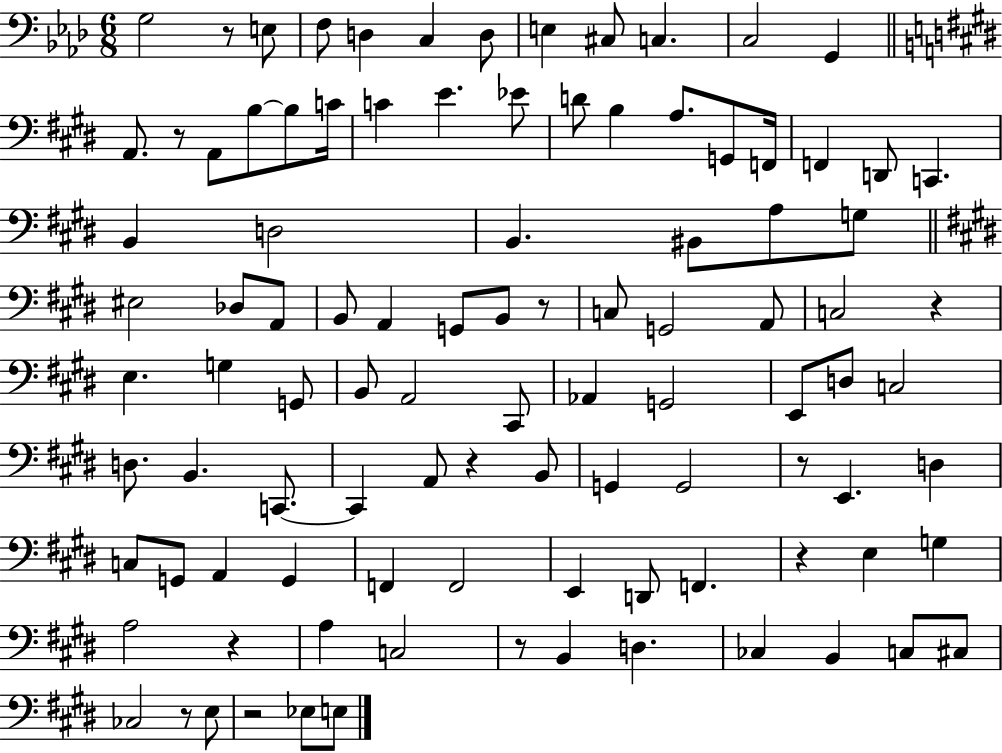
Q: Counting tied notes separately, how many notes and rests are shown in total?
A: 100